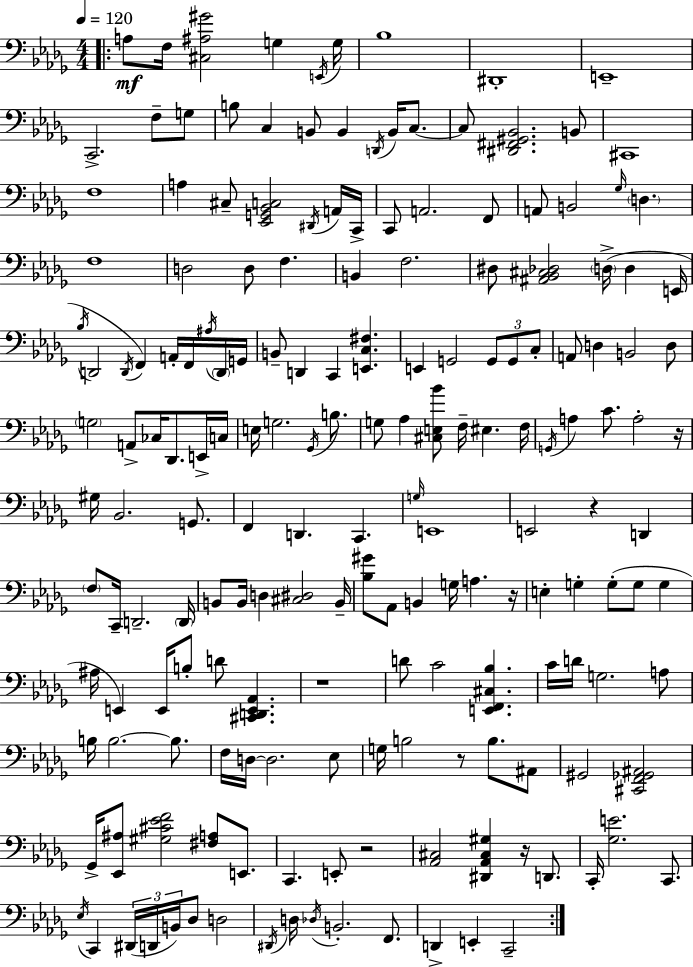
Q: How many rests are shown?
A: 7